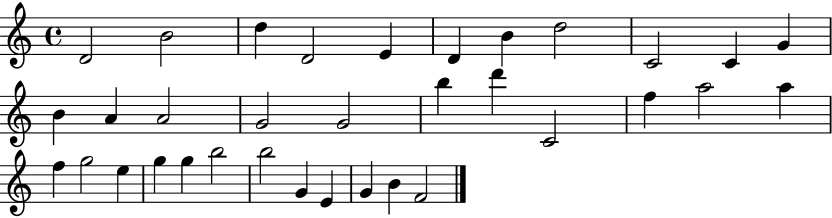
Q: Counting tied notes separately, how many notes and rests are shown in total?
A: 34